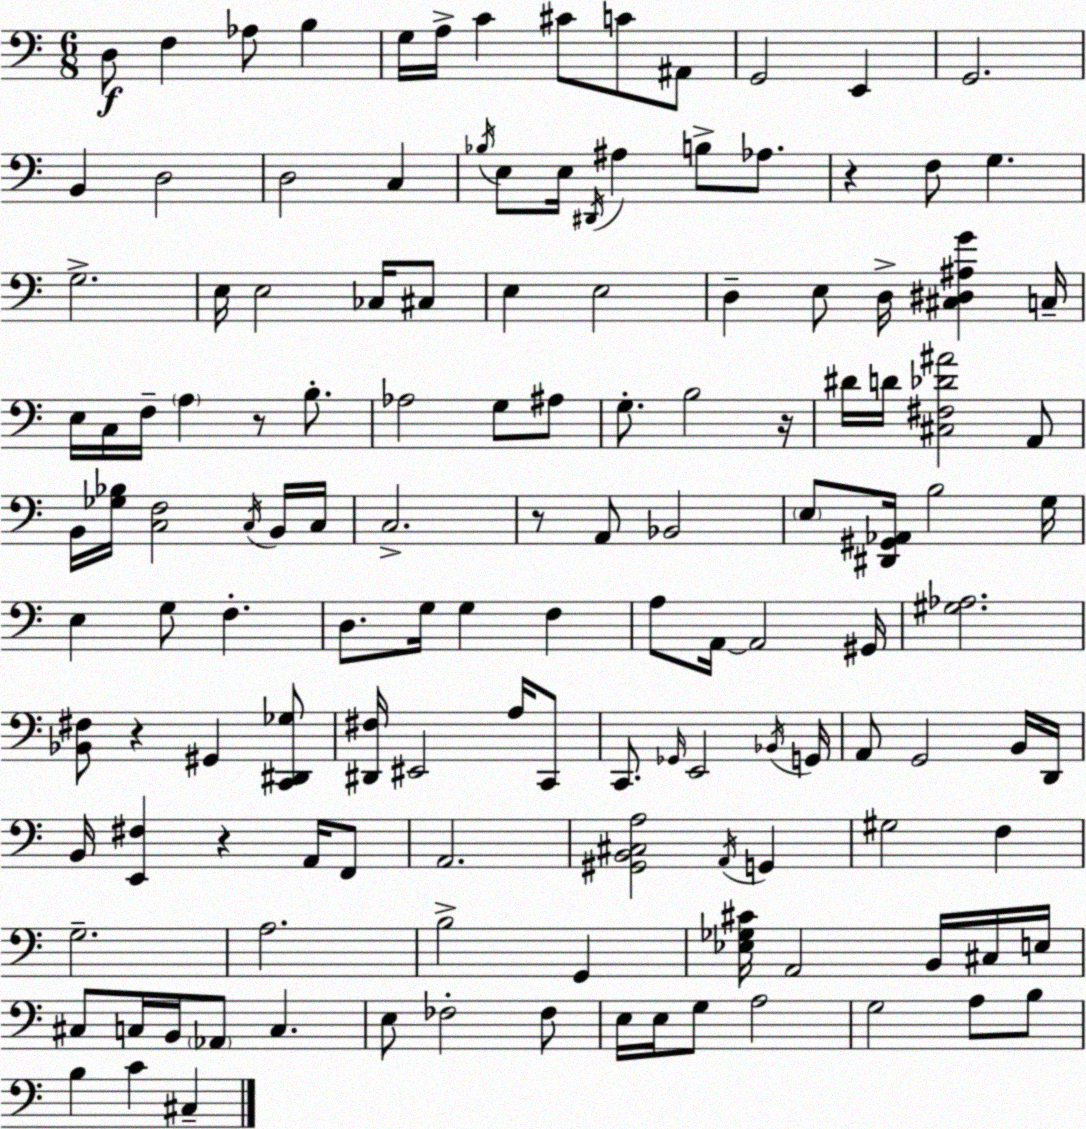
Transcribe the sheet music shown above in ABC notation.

X:1
T:
M:6/8
L:1/8
K:C clef=bass
!f!D, F,2 _A, B,2 | G,/2 !accent!A,/2 C2 ^C =C ^A,, | G,,4 E,,2 | G,,6 |
B,,2 D,4 | D,4 C,2 | {/_B,/2} E, E,/2 {/^D,,/2} ^A,2 !accent!=B, _A,3/2 | z2 F, G,3 |
!accent!G,6 | E,/2 E,4 _C,/2 ^C, | E,2 E,4 | !tenuto!D,2 E, !accent!D,/2 [^C,^D,^A,G]2 !tenuto!=C,/2 |
E,/2 C,/2 !tenuto!F,/2 A,2 z .B,3/2 | _A,4 G, ^A, | .G,3/2 B,4 z/2 | ^D/2 =D/2 [^C,^F,_D^A]4 =A,, |
B,,/2 [_G,_B,]/2 [C,F,]4 {/C,/2} =B,,/2 C,/2 | !accent!C,6 | z A,, _B,,4 | E, [^D,,^G,,_A,,]/2 B,4 =G,/2 |
E,2 G, .F,3 | D,3/2 G,/2 G,2 F,2 | A, A,,/2- A,,4 ^G,,/2 | [^G,_A,]6 |
[_B,,^F,] z2 ^G,,2 [C,,^D,,_G,] | [^D,,^F,]/2 ^E,,4 A,/2 C,, | C,,3/2 {_G,,/2} E,,4 {/_B,,/2} =G,,/2 | A,, G,,4 B,,/2 D,,/2 |
B,,/2 [E,,^F,]2 z2 A,,/2 =F,, | A,,6 | [^G,,B,,^C,A,]4 {/A,,/2} =G,,2 | ^G,4 F,2 |
!tenuto!G,6 | A,6 | !accent!B,4 G,,2 | [_E,_G,^C]/2 A,,4 B,,/2 ^C,/2 =E,/2 |
^C, =C,/2 B,,/2 _A,, =C,3 | E, ._F,4 _F, | E,/2 E,/2 G, A,4 | G,4 A, B, |
B,2 C2 !tenuto!^C,2 |]